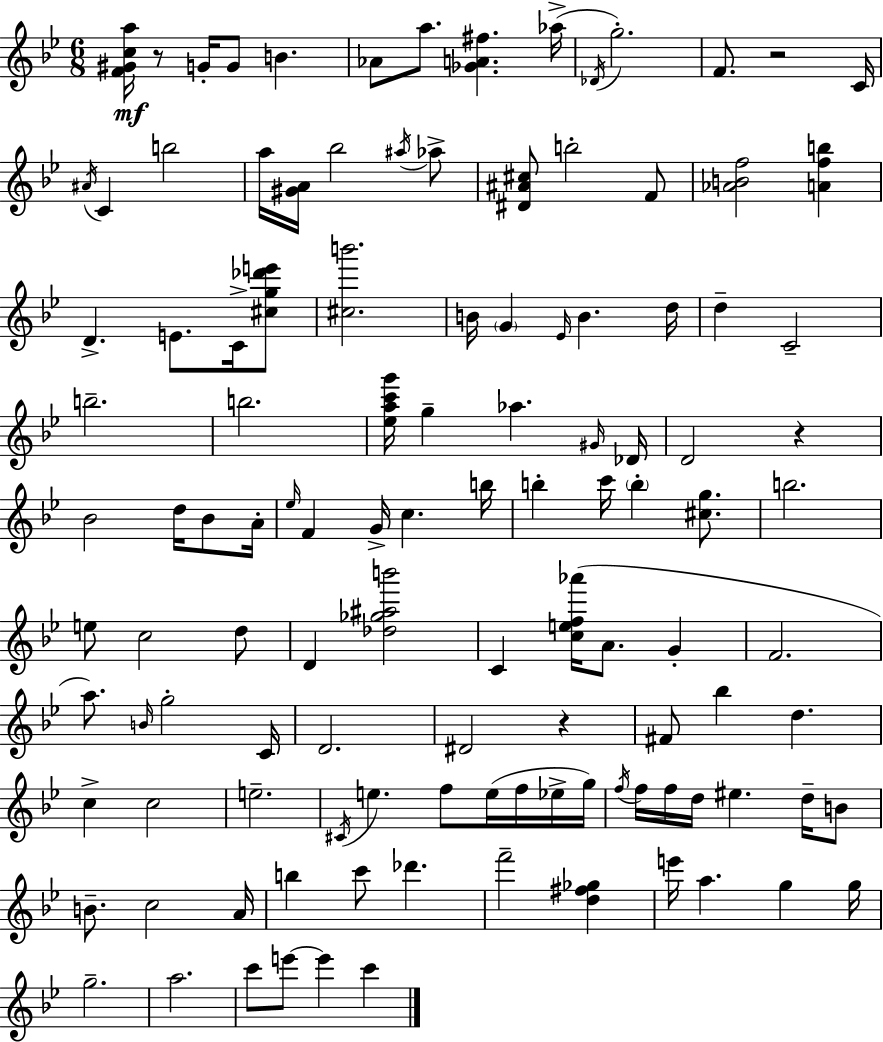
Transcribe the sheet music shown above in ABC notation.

X:1
T:
M:6/8
L:1/8
K:Bb
!mf![F^Gca]/2 z .=G/2 =G =B3 | _A =a3/2 [_G=A^f]3 (!accent!_a/2 | {/_D/2} .g6) | F3/2 z4 C/2 |
{/^A/2} C2 =b4 | a/2 [^GA]/2 b4 {/^a/2} !accent!_a | [^D^A^c] .=b4 F | [_A=Bf]4 [=Af=b]2 |
!accent!D3 =E3/2 !accent!C/2 [^cg_d'=e'] | [^c=b']6 | =B/2 G2 {E/2} =B3 d/2 | !tenuto!d2 !tenuto!C4 |
!tenuto!=b6 | =b6 | [eac'g']/2 !tenuto!g2 _a3 {^G/2} _D/2 | D4 z2 |
B4 d/2 B .A/2 | {e/2} F2 !accent!G/2 c3 =b/2 | .=b2 c'/2 .=b2 [^cg]3/2 | =b6 |
=e c4 d | D2 [_d_g^a=b']4 | C2 ([c=ef_a']/2 =A3/2 .G2 | F6 |
a3/2) {=B/2} .g4 C/2 | D6 | ^D4 z2 | ^F b2 d3 |
!accent!c2 c4 | !tenuto!=e6 | {/^C/2} =e3 f (=e/2 f/2 !accent!_e/2 g/2) | {/f/2} f/2 f/2 d/2 ^e3 !tenuto!d/2 =B |
!tenuto!=B3/2 c4 A/2 | =b2 c' _d'3 | !tenuto!f'4 [d^f_g]2 | =e'/2 a3 g2 g/2 |
!tenuto!g6 | a6 | c' =e'- =e'2 c'2 |]